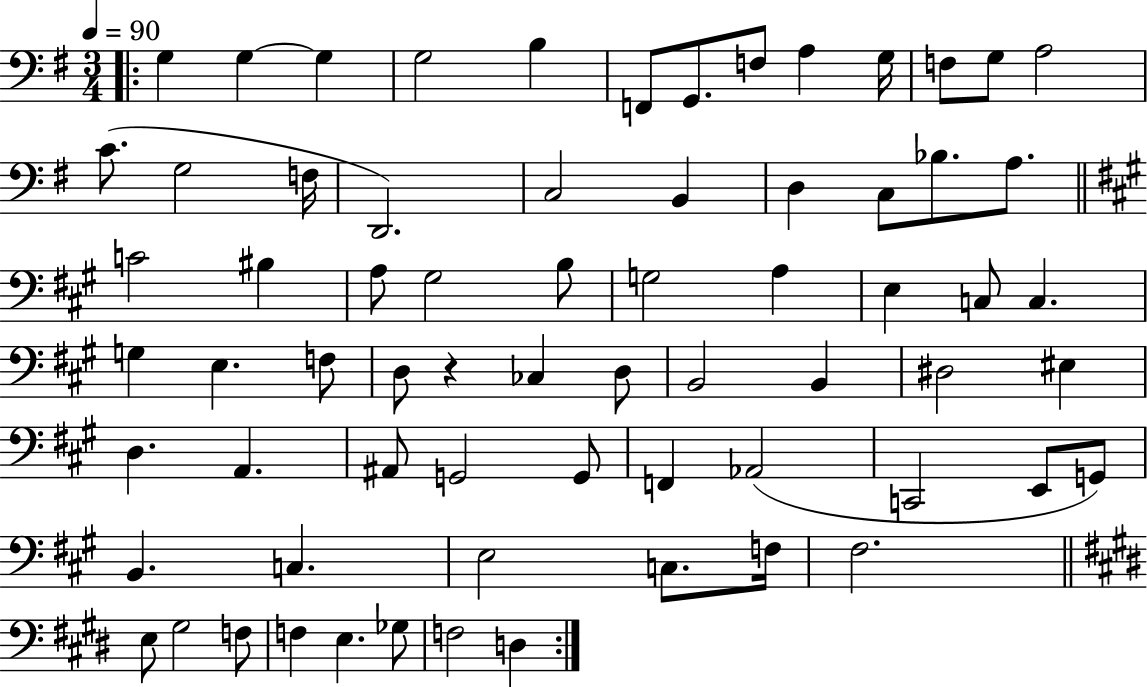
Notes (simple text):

G3/q G3/q G3/q G3/h B3/q F2/e G2/e. F3/e A3/q G3/s F3/e G3/e A3/h C4/e. G3/h F3/s D2/h. C3/h B2/q D3/q C3/e Bb3/e. A3/e. C4/h B#3/q A3/e G#3/h B3/e G3/h A3/q E3/q C3/e C3/q. G3/q E3/q. F3/e D3/e R/q Cb3/q D3/e B2/h B2/q D#3/h E#3/q D3/q. A2/q. A#2/e G2/h G2/e F2/q Ab2/h C2/h E2/e G2/e B2/q. C3/q. E3/h C3/e. F3/s F#3/h. E3/e G#3/h F3/e F3/q E3/q. Gb3/e F3/h D3/q